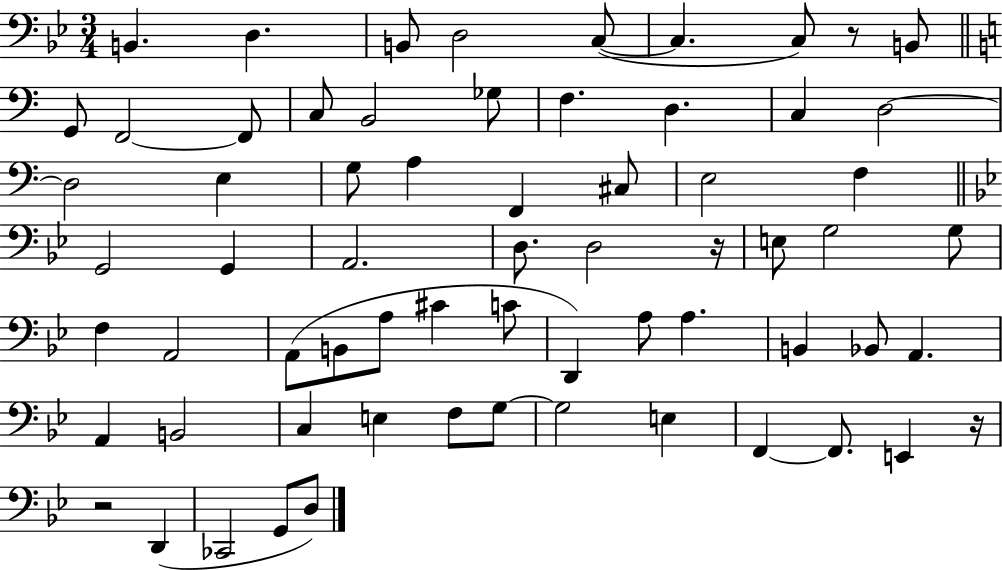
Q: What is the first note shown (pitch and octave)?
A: B2